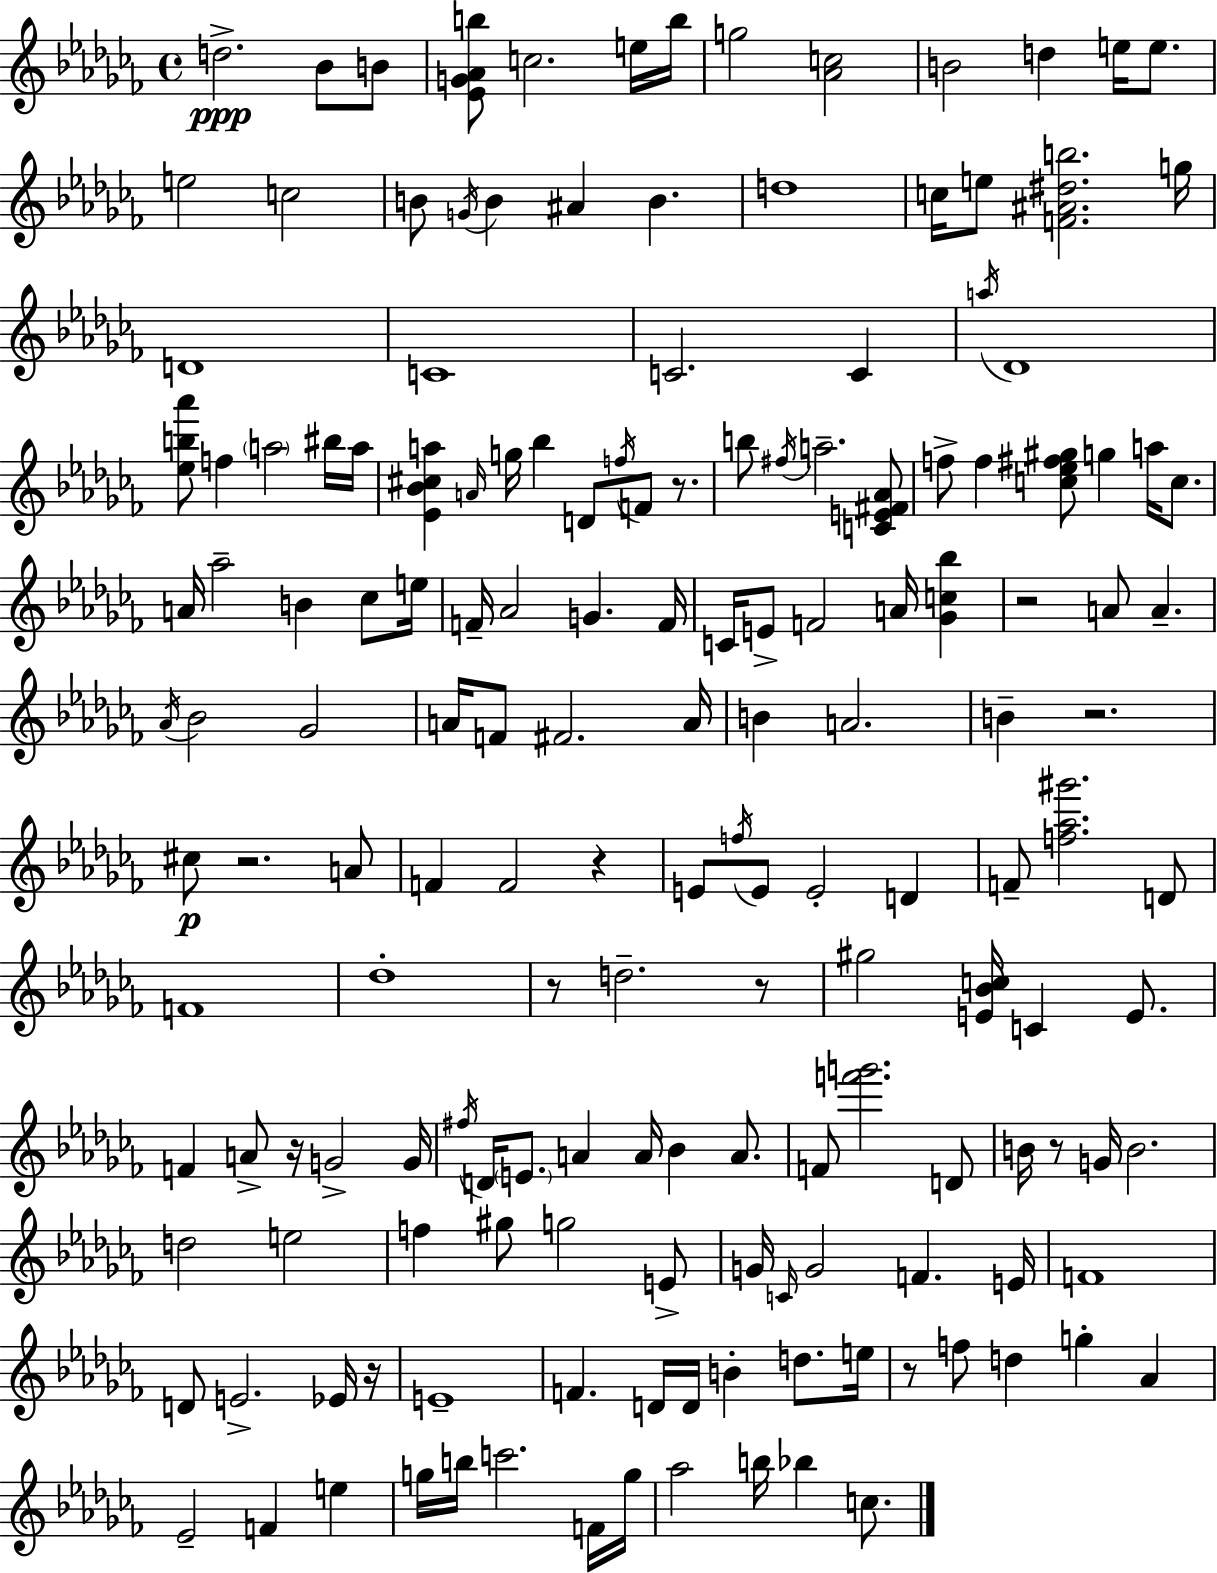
{
  \clef treble
  \time 4/4
  \defaultTimeSignature
  \key aes \minor
  d''2.->\ppp bes'8 b'8 | <ees' g' aes' b''>8 c''2. e''16 b''16 | g''2 <aes' c''>2 | b'2 d''4 e''16 e''8. | \break e''2 c''2 | b'8 \acciaccatura { g'16 } b'4 ais'4 b'4. | d''1 | c''16 e''8 <f' ais' dis'' b''>2. g''16 | \break d'1 | c'1 | c'2. c'4 | \acciaccatura { a''16 } des'1 | \break <ees'' b'' aes'''>8 f''4 \parenthesize a''2 bis''16 a''16 | <ees' bes' cis'' a''>4 \grace { a'16 } g''16 bes''4 d'8 \acciaccatura { f''16 } f'8 r8. | b''8 \acciaccatura { fis''16 } a''2.-- <c' e' fis' aes'>8 | f''8-> f''4 <c'' ees'' fis'' gis''>8 g''4 a''16 c''8. | \break a'16 aes''2-- b'4 ces''8 e''16 | f'16-- aes'2 g'4. f'16 | c'16 e'8-> f'2 a'16 <ges' c'' bes''>4 | r2 a'8 a'4.-- | \break \acciaccatura { aes'16 } bes'2 ges'2 | a'16 f'8 fis'2. a'16 | b'4 a'2. | b'4-- r2. | \break cis''8\p r2. a'8 | f'4 f'2 r4 | e'8 \acciaccatura { f''16 } e'8 e'2-. d'4 | f'8-- <f'' aes'' gis'''>2. d'8 | \break f'1 | des''1-. | r8 d''2.-- r8 | gis''2 <e' bes' c''>16 c'4 e'8. | \break f'4 a'8-> r16 g'2-> g'16 | \acciaccatura { fis''16 } d'16 \parenthesize e'8. a'4 a'16 bes'4 a'8. | f'8 <f''' g'''>2. d'8 | b'16 r8 g'16 b'2. | \break d''2 e''2 | f''4 gis''8 g''2 e'8-> | g'16 \grace { c'16 } g'2 f'4. e'16 | f'1 | \break d'8 e'2.-> ees'16 r16 | e'1-- | f'4. d'16 d'16 b'4-. d''8. e''16 | r8 f''8 d''4 g''4-. aes'4 | \break ees'2-- f'4 e''4 | g''16 b''16 c'''2. f'16 g''16 | aes''2 b''16 bes''4 c''8. | \bar "|."
}